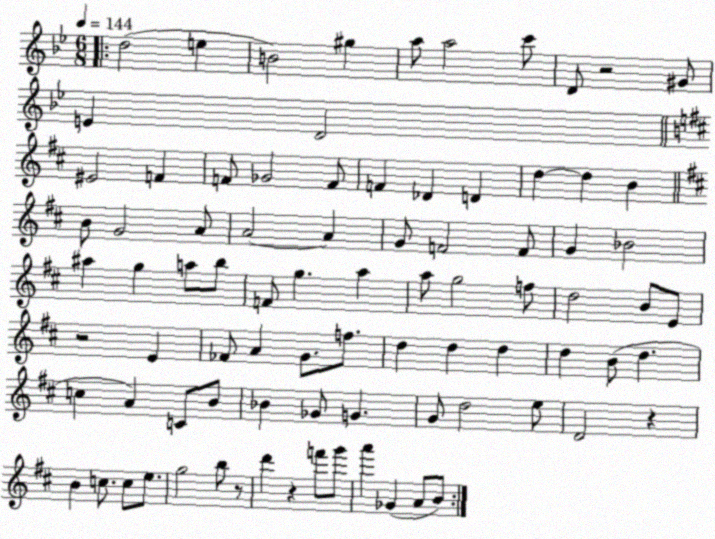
X:1
T:
M:6/8
L:1/8
Q:1/4=144
K:Bb
|: (d4 =e2 | =B4) ^g2 | a a4 c' | D z4 ^G |
=E2 D4 ||
K:D
^E4 =F2 | =F _G4 =F | =F2 _D2 =D2 | d2- d2 B2 ||
K:Bm
B G4 A | A4- A2 | G =F4 =F | G2 _B4 |
^a2 g2 =a b | =F g3 a2 | a g4 =f | d4 B E |
z4 E2 | _F A2 G3/2 =f3/2 | d2 d2 d2 | d2 (B d3 |
=c2 A2) =C B | _B2 _G =G3 | G d4 e | D4 z2 |
B2 =c3/2 =c e3/2 | g4 b z | d'2 z2 =f' g' | a'2 (_G2 A B) :|